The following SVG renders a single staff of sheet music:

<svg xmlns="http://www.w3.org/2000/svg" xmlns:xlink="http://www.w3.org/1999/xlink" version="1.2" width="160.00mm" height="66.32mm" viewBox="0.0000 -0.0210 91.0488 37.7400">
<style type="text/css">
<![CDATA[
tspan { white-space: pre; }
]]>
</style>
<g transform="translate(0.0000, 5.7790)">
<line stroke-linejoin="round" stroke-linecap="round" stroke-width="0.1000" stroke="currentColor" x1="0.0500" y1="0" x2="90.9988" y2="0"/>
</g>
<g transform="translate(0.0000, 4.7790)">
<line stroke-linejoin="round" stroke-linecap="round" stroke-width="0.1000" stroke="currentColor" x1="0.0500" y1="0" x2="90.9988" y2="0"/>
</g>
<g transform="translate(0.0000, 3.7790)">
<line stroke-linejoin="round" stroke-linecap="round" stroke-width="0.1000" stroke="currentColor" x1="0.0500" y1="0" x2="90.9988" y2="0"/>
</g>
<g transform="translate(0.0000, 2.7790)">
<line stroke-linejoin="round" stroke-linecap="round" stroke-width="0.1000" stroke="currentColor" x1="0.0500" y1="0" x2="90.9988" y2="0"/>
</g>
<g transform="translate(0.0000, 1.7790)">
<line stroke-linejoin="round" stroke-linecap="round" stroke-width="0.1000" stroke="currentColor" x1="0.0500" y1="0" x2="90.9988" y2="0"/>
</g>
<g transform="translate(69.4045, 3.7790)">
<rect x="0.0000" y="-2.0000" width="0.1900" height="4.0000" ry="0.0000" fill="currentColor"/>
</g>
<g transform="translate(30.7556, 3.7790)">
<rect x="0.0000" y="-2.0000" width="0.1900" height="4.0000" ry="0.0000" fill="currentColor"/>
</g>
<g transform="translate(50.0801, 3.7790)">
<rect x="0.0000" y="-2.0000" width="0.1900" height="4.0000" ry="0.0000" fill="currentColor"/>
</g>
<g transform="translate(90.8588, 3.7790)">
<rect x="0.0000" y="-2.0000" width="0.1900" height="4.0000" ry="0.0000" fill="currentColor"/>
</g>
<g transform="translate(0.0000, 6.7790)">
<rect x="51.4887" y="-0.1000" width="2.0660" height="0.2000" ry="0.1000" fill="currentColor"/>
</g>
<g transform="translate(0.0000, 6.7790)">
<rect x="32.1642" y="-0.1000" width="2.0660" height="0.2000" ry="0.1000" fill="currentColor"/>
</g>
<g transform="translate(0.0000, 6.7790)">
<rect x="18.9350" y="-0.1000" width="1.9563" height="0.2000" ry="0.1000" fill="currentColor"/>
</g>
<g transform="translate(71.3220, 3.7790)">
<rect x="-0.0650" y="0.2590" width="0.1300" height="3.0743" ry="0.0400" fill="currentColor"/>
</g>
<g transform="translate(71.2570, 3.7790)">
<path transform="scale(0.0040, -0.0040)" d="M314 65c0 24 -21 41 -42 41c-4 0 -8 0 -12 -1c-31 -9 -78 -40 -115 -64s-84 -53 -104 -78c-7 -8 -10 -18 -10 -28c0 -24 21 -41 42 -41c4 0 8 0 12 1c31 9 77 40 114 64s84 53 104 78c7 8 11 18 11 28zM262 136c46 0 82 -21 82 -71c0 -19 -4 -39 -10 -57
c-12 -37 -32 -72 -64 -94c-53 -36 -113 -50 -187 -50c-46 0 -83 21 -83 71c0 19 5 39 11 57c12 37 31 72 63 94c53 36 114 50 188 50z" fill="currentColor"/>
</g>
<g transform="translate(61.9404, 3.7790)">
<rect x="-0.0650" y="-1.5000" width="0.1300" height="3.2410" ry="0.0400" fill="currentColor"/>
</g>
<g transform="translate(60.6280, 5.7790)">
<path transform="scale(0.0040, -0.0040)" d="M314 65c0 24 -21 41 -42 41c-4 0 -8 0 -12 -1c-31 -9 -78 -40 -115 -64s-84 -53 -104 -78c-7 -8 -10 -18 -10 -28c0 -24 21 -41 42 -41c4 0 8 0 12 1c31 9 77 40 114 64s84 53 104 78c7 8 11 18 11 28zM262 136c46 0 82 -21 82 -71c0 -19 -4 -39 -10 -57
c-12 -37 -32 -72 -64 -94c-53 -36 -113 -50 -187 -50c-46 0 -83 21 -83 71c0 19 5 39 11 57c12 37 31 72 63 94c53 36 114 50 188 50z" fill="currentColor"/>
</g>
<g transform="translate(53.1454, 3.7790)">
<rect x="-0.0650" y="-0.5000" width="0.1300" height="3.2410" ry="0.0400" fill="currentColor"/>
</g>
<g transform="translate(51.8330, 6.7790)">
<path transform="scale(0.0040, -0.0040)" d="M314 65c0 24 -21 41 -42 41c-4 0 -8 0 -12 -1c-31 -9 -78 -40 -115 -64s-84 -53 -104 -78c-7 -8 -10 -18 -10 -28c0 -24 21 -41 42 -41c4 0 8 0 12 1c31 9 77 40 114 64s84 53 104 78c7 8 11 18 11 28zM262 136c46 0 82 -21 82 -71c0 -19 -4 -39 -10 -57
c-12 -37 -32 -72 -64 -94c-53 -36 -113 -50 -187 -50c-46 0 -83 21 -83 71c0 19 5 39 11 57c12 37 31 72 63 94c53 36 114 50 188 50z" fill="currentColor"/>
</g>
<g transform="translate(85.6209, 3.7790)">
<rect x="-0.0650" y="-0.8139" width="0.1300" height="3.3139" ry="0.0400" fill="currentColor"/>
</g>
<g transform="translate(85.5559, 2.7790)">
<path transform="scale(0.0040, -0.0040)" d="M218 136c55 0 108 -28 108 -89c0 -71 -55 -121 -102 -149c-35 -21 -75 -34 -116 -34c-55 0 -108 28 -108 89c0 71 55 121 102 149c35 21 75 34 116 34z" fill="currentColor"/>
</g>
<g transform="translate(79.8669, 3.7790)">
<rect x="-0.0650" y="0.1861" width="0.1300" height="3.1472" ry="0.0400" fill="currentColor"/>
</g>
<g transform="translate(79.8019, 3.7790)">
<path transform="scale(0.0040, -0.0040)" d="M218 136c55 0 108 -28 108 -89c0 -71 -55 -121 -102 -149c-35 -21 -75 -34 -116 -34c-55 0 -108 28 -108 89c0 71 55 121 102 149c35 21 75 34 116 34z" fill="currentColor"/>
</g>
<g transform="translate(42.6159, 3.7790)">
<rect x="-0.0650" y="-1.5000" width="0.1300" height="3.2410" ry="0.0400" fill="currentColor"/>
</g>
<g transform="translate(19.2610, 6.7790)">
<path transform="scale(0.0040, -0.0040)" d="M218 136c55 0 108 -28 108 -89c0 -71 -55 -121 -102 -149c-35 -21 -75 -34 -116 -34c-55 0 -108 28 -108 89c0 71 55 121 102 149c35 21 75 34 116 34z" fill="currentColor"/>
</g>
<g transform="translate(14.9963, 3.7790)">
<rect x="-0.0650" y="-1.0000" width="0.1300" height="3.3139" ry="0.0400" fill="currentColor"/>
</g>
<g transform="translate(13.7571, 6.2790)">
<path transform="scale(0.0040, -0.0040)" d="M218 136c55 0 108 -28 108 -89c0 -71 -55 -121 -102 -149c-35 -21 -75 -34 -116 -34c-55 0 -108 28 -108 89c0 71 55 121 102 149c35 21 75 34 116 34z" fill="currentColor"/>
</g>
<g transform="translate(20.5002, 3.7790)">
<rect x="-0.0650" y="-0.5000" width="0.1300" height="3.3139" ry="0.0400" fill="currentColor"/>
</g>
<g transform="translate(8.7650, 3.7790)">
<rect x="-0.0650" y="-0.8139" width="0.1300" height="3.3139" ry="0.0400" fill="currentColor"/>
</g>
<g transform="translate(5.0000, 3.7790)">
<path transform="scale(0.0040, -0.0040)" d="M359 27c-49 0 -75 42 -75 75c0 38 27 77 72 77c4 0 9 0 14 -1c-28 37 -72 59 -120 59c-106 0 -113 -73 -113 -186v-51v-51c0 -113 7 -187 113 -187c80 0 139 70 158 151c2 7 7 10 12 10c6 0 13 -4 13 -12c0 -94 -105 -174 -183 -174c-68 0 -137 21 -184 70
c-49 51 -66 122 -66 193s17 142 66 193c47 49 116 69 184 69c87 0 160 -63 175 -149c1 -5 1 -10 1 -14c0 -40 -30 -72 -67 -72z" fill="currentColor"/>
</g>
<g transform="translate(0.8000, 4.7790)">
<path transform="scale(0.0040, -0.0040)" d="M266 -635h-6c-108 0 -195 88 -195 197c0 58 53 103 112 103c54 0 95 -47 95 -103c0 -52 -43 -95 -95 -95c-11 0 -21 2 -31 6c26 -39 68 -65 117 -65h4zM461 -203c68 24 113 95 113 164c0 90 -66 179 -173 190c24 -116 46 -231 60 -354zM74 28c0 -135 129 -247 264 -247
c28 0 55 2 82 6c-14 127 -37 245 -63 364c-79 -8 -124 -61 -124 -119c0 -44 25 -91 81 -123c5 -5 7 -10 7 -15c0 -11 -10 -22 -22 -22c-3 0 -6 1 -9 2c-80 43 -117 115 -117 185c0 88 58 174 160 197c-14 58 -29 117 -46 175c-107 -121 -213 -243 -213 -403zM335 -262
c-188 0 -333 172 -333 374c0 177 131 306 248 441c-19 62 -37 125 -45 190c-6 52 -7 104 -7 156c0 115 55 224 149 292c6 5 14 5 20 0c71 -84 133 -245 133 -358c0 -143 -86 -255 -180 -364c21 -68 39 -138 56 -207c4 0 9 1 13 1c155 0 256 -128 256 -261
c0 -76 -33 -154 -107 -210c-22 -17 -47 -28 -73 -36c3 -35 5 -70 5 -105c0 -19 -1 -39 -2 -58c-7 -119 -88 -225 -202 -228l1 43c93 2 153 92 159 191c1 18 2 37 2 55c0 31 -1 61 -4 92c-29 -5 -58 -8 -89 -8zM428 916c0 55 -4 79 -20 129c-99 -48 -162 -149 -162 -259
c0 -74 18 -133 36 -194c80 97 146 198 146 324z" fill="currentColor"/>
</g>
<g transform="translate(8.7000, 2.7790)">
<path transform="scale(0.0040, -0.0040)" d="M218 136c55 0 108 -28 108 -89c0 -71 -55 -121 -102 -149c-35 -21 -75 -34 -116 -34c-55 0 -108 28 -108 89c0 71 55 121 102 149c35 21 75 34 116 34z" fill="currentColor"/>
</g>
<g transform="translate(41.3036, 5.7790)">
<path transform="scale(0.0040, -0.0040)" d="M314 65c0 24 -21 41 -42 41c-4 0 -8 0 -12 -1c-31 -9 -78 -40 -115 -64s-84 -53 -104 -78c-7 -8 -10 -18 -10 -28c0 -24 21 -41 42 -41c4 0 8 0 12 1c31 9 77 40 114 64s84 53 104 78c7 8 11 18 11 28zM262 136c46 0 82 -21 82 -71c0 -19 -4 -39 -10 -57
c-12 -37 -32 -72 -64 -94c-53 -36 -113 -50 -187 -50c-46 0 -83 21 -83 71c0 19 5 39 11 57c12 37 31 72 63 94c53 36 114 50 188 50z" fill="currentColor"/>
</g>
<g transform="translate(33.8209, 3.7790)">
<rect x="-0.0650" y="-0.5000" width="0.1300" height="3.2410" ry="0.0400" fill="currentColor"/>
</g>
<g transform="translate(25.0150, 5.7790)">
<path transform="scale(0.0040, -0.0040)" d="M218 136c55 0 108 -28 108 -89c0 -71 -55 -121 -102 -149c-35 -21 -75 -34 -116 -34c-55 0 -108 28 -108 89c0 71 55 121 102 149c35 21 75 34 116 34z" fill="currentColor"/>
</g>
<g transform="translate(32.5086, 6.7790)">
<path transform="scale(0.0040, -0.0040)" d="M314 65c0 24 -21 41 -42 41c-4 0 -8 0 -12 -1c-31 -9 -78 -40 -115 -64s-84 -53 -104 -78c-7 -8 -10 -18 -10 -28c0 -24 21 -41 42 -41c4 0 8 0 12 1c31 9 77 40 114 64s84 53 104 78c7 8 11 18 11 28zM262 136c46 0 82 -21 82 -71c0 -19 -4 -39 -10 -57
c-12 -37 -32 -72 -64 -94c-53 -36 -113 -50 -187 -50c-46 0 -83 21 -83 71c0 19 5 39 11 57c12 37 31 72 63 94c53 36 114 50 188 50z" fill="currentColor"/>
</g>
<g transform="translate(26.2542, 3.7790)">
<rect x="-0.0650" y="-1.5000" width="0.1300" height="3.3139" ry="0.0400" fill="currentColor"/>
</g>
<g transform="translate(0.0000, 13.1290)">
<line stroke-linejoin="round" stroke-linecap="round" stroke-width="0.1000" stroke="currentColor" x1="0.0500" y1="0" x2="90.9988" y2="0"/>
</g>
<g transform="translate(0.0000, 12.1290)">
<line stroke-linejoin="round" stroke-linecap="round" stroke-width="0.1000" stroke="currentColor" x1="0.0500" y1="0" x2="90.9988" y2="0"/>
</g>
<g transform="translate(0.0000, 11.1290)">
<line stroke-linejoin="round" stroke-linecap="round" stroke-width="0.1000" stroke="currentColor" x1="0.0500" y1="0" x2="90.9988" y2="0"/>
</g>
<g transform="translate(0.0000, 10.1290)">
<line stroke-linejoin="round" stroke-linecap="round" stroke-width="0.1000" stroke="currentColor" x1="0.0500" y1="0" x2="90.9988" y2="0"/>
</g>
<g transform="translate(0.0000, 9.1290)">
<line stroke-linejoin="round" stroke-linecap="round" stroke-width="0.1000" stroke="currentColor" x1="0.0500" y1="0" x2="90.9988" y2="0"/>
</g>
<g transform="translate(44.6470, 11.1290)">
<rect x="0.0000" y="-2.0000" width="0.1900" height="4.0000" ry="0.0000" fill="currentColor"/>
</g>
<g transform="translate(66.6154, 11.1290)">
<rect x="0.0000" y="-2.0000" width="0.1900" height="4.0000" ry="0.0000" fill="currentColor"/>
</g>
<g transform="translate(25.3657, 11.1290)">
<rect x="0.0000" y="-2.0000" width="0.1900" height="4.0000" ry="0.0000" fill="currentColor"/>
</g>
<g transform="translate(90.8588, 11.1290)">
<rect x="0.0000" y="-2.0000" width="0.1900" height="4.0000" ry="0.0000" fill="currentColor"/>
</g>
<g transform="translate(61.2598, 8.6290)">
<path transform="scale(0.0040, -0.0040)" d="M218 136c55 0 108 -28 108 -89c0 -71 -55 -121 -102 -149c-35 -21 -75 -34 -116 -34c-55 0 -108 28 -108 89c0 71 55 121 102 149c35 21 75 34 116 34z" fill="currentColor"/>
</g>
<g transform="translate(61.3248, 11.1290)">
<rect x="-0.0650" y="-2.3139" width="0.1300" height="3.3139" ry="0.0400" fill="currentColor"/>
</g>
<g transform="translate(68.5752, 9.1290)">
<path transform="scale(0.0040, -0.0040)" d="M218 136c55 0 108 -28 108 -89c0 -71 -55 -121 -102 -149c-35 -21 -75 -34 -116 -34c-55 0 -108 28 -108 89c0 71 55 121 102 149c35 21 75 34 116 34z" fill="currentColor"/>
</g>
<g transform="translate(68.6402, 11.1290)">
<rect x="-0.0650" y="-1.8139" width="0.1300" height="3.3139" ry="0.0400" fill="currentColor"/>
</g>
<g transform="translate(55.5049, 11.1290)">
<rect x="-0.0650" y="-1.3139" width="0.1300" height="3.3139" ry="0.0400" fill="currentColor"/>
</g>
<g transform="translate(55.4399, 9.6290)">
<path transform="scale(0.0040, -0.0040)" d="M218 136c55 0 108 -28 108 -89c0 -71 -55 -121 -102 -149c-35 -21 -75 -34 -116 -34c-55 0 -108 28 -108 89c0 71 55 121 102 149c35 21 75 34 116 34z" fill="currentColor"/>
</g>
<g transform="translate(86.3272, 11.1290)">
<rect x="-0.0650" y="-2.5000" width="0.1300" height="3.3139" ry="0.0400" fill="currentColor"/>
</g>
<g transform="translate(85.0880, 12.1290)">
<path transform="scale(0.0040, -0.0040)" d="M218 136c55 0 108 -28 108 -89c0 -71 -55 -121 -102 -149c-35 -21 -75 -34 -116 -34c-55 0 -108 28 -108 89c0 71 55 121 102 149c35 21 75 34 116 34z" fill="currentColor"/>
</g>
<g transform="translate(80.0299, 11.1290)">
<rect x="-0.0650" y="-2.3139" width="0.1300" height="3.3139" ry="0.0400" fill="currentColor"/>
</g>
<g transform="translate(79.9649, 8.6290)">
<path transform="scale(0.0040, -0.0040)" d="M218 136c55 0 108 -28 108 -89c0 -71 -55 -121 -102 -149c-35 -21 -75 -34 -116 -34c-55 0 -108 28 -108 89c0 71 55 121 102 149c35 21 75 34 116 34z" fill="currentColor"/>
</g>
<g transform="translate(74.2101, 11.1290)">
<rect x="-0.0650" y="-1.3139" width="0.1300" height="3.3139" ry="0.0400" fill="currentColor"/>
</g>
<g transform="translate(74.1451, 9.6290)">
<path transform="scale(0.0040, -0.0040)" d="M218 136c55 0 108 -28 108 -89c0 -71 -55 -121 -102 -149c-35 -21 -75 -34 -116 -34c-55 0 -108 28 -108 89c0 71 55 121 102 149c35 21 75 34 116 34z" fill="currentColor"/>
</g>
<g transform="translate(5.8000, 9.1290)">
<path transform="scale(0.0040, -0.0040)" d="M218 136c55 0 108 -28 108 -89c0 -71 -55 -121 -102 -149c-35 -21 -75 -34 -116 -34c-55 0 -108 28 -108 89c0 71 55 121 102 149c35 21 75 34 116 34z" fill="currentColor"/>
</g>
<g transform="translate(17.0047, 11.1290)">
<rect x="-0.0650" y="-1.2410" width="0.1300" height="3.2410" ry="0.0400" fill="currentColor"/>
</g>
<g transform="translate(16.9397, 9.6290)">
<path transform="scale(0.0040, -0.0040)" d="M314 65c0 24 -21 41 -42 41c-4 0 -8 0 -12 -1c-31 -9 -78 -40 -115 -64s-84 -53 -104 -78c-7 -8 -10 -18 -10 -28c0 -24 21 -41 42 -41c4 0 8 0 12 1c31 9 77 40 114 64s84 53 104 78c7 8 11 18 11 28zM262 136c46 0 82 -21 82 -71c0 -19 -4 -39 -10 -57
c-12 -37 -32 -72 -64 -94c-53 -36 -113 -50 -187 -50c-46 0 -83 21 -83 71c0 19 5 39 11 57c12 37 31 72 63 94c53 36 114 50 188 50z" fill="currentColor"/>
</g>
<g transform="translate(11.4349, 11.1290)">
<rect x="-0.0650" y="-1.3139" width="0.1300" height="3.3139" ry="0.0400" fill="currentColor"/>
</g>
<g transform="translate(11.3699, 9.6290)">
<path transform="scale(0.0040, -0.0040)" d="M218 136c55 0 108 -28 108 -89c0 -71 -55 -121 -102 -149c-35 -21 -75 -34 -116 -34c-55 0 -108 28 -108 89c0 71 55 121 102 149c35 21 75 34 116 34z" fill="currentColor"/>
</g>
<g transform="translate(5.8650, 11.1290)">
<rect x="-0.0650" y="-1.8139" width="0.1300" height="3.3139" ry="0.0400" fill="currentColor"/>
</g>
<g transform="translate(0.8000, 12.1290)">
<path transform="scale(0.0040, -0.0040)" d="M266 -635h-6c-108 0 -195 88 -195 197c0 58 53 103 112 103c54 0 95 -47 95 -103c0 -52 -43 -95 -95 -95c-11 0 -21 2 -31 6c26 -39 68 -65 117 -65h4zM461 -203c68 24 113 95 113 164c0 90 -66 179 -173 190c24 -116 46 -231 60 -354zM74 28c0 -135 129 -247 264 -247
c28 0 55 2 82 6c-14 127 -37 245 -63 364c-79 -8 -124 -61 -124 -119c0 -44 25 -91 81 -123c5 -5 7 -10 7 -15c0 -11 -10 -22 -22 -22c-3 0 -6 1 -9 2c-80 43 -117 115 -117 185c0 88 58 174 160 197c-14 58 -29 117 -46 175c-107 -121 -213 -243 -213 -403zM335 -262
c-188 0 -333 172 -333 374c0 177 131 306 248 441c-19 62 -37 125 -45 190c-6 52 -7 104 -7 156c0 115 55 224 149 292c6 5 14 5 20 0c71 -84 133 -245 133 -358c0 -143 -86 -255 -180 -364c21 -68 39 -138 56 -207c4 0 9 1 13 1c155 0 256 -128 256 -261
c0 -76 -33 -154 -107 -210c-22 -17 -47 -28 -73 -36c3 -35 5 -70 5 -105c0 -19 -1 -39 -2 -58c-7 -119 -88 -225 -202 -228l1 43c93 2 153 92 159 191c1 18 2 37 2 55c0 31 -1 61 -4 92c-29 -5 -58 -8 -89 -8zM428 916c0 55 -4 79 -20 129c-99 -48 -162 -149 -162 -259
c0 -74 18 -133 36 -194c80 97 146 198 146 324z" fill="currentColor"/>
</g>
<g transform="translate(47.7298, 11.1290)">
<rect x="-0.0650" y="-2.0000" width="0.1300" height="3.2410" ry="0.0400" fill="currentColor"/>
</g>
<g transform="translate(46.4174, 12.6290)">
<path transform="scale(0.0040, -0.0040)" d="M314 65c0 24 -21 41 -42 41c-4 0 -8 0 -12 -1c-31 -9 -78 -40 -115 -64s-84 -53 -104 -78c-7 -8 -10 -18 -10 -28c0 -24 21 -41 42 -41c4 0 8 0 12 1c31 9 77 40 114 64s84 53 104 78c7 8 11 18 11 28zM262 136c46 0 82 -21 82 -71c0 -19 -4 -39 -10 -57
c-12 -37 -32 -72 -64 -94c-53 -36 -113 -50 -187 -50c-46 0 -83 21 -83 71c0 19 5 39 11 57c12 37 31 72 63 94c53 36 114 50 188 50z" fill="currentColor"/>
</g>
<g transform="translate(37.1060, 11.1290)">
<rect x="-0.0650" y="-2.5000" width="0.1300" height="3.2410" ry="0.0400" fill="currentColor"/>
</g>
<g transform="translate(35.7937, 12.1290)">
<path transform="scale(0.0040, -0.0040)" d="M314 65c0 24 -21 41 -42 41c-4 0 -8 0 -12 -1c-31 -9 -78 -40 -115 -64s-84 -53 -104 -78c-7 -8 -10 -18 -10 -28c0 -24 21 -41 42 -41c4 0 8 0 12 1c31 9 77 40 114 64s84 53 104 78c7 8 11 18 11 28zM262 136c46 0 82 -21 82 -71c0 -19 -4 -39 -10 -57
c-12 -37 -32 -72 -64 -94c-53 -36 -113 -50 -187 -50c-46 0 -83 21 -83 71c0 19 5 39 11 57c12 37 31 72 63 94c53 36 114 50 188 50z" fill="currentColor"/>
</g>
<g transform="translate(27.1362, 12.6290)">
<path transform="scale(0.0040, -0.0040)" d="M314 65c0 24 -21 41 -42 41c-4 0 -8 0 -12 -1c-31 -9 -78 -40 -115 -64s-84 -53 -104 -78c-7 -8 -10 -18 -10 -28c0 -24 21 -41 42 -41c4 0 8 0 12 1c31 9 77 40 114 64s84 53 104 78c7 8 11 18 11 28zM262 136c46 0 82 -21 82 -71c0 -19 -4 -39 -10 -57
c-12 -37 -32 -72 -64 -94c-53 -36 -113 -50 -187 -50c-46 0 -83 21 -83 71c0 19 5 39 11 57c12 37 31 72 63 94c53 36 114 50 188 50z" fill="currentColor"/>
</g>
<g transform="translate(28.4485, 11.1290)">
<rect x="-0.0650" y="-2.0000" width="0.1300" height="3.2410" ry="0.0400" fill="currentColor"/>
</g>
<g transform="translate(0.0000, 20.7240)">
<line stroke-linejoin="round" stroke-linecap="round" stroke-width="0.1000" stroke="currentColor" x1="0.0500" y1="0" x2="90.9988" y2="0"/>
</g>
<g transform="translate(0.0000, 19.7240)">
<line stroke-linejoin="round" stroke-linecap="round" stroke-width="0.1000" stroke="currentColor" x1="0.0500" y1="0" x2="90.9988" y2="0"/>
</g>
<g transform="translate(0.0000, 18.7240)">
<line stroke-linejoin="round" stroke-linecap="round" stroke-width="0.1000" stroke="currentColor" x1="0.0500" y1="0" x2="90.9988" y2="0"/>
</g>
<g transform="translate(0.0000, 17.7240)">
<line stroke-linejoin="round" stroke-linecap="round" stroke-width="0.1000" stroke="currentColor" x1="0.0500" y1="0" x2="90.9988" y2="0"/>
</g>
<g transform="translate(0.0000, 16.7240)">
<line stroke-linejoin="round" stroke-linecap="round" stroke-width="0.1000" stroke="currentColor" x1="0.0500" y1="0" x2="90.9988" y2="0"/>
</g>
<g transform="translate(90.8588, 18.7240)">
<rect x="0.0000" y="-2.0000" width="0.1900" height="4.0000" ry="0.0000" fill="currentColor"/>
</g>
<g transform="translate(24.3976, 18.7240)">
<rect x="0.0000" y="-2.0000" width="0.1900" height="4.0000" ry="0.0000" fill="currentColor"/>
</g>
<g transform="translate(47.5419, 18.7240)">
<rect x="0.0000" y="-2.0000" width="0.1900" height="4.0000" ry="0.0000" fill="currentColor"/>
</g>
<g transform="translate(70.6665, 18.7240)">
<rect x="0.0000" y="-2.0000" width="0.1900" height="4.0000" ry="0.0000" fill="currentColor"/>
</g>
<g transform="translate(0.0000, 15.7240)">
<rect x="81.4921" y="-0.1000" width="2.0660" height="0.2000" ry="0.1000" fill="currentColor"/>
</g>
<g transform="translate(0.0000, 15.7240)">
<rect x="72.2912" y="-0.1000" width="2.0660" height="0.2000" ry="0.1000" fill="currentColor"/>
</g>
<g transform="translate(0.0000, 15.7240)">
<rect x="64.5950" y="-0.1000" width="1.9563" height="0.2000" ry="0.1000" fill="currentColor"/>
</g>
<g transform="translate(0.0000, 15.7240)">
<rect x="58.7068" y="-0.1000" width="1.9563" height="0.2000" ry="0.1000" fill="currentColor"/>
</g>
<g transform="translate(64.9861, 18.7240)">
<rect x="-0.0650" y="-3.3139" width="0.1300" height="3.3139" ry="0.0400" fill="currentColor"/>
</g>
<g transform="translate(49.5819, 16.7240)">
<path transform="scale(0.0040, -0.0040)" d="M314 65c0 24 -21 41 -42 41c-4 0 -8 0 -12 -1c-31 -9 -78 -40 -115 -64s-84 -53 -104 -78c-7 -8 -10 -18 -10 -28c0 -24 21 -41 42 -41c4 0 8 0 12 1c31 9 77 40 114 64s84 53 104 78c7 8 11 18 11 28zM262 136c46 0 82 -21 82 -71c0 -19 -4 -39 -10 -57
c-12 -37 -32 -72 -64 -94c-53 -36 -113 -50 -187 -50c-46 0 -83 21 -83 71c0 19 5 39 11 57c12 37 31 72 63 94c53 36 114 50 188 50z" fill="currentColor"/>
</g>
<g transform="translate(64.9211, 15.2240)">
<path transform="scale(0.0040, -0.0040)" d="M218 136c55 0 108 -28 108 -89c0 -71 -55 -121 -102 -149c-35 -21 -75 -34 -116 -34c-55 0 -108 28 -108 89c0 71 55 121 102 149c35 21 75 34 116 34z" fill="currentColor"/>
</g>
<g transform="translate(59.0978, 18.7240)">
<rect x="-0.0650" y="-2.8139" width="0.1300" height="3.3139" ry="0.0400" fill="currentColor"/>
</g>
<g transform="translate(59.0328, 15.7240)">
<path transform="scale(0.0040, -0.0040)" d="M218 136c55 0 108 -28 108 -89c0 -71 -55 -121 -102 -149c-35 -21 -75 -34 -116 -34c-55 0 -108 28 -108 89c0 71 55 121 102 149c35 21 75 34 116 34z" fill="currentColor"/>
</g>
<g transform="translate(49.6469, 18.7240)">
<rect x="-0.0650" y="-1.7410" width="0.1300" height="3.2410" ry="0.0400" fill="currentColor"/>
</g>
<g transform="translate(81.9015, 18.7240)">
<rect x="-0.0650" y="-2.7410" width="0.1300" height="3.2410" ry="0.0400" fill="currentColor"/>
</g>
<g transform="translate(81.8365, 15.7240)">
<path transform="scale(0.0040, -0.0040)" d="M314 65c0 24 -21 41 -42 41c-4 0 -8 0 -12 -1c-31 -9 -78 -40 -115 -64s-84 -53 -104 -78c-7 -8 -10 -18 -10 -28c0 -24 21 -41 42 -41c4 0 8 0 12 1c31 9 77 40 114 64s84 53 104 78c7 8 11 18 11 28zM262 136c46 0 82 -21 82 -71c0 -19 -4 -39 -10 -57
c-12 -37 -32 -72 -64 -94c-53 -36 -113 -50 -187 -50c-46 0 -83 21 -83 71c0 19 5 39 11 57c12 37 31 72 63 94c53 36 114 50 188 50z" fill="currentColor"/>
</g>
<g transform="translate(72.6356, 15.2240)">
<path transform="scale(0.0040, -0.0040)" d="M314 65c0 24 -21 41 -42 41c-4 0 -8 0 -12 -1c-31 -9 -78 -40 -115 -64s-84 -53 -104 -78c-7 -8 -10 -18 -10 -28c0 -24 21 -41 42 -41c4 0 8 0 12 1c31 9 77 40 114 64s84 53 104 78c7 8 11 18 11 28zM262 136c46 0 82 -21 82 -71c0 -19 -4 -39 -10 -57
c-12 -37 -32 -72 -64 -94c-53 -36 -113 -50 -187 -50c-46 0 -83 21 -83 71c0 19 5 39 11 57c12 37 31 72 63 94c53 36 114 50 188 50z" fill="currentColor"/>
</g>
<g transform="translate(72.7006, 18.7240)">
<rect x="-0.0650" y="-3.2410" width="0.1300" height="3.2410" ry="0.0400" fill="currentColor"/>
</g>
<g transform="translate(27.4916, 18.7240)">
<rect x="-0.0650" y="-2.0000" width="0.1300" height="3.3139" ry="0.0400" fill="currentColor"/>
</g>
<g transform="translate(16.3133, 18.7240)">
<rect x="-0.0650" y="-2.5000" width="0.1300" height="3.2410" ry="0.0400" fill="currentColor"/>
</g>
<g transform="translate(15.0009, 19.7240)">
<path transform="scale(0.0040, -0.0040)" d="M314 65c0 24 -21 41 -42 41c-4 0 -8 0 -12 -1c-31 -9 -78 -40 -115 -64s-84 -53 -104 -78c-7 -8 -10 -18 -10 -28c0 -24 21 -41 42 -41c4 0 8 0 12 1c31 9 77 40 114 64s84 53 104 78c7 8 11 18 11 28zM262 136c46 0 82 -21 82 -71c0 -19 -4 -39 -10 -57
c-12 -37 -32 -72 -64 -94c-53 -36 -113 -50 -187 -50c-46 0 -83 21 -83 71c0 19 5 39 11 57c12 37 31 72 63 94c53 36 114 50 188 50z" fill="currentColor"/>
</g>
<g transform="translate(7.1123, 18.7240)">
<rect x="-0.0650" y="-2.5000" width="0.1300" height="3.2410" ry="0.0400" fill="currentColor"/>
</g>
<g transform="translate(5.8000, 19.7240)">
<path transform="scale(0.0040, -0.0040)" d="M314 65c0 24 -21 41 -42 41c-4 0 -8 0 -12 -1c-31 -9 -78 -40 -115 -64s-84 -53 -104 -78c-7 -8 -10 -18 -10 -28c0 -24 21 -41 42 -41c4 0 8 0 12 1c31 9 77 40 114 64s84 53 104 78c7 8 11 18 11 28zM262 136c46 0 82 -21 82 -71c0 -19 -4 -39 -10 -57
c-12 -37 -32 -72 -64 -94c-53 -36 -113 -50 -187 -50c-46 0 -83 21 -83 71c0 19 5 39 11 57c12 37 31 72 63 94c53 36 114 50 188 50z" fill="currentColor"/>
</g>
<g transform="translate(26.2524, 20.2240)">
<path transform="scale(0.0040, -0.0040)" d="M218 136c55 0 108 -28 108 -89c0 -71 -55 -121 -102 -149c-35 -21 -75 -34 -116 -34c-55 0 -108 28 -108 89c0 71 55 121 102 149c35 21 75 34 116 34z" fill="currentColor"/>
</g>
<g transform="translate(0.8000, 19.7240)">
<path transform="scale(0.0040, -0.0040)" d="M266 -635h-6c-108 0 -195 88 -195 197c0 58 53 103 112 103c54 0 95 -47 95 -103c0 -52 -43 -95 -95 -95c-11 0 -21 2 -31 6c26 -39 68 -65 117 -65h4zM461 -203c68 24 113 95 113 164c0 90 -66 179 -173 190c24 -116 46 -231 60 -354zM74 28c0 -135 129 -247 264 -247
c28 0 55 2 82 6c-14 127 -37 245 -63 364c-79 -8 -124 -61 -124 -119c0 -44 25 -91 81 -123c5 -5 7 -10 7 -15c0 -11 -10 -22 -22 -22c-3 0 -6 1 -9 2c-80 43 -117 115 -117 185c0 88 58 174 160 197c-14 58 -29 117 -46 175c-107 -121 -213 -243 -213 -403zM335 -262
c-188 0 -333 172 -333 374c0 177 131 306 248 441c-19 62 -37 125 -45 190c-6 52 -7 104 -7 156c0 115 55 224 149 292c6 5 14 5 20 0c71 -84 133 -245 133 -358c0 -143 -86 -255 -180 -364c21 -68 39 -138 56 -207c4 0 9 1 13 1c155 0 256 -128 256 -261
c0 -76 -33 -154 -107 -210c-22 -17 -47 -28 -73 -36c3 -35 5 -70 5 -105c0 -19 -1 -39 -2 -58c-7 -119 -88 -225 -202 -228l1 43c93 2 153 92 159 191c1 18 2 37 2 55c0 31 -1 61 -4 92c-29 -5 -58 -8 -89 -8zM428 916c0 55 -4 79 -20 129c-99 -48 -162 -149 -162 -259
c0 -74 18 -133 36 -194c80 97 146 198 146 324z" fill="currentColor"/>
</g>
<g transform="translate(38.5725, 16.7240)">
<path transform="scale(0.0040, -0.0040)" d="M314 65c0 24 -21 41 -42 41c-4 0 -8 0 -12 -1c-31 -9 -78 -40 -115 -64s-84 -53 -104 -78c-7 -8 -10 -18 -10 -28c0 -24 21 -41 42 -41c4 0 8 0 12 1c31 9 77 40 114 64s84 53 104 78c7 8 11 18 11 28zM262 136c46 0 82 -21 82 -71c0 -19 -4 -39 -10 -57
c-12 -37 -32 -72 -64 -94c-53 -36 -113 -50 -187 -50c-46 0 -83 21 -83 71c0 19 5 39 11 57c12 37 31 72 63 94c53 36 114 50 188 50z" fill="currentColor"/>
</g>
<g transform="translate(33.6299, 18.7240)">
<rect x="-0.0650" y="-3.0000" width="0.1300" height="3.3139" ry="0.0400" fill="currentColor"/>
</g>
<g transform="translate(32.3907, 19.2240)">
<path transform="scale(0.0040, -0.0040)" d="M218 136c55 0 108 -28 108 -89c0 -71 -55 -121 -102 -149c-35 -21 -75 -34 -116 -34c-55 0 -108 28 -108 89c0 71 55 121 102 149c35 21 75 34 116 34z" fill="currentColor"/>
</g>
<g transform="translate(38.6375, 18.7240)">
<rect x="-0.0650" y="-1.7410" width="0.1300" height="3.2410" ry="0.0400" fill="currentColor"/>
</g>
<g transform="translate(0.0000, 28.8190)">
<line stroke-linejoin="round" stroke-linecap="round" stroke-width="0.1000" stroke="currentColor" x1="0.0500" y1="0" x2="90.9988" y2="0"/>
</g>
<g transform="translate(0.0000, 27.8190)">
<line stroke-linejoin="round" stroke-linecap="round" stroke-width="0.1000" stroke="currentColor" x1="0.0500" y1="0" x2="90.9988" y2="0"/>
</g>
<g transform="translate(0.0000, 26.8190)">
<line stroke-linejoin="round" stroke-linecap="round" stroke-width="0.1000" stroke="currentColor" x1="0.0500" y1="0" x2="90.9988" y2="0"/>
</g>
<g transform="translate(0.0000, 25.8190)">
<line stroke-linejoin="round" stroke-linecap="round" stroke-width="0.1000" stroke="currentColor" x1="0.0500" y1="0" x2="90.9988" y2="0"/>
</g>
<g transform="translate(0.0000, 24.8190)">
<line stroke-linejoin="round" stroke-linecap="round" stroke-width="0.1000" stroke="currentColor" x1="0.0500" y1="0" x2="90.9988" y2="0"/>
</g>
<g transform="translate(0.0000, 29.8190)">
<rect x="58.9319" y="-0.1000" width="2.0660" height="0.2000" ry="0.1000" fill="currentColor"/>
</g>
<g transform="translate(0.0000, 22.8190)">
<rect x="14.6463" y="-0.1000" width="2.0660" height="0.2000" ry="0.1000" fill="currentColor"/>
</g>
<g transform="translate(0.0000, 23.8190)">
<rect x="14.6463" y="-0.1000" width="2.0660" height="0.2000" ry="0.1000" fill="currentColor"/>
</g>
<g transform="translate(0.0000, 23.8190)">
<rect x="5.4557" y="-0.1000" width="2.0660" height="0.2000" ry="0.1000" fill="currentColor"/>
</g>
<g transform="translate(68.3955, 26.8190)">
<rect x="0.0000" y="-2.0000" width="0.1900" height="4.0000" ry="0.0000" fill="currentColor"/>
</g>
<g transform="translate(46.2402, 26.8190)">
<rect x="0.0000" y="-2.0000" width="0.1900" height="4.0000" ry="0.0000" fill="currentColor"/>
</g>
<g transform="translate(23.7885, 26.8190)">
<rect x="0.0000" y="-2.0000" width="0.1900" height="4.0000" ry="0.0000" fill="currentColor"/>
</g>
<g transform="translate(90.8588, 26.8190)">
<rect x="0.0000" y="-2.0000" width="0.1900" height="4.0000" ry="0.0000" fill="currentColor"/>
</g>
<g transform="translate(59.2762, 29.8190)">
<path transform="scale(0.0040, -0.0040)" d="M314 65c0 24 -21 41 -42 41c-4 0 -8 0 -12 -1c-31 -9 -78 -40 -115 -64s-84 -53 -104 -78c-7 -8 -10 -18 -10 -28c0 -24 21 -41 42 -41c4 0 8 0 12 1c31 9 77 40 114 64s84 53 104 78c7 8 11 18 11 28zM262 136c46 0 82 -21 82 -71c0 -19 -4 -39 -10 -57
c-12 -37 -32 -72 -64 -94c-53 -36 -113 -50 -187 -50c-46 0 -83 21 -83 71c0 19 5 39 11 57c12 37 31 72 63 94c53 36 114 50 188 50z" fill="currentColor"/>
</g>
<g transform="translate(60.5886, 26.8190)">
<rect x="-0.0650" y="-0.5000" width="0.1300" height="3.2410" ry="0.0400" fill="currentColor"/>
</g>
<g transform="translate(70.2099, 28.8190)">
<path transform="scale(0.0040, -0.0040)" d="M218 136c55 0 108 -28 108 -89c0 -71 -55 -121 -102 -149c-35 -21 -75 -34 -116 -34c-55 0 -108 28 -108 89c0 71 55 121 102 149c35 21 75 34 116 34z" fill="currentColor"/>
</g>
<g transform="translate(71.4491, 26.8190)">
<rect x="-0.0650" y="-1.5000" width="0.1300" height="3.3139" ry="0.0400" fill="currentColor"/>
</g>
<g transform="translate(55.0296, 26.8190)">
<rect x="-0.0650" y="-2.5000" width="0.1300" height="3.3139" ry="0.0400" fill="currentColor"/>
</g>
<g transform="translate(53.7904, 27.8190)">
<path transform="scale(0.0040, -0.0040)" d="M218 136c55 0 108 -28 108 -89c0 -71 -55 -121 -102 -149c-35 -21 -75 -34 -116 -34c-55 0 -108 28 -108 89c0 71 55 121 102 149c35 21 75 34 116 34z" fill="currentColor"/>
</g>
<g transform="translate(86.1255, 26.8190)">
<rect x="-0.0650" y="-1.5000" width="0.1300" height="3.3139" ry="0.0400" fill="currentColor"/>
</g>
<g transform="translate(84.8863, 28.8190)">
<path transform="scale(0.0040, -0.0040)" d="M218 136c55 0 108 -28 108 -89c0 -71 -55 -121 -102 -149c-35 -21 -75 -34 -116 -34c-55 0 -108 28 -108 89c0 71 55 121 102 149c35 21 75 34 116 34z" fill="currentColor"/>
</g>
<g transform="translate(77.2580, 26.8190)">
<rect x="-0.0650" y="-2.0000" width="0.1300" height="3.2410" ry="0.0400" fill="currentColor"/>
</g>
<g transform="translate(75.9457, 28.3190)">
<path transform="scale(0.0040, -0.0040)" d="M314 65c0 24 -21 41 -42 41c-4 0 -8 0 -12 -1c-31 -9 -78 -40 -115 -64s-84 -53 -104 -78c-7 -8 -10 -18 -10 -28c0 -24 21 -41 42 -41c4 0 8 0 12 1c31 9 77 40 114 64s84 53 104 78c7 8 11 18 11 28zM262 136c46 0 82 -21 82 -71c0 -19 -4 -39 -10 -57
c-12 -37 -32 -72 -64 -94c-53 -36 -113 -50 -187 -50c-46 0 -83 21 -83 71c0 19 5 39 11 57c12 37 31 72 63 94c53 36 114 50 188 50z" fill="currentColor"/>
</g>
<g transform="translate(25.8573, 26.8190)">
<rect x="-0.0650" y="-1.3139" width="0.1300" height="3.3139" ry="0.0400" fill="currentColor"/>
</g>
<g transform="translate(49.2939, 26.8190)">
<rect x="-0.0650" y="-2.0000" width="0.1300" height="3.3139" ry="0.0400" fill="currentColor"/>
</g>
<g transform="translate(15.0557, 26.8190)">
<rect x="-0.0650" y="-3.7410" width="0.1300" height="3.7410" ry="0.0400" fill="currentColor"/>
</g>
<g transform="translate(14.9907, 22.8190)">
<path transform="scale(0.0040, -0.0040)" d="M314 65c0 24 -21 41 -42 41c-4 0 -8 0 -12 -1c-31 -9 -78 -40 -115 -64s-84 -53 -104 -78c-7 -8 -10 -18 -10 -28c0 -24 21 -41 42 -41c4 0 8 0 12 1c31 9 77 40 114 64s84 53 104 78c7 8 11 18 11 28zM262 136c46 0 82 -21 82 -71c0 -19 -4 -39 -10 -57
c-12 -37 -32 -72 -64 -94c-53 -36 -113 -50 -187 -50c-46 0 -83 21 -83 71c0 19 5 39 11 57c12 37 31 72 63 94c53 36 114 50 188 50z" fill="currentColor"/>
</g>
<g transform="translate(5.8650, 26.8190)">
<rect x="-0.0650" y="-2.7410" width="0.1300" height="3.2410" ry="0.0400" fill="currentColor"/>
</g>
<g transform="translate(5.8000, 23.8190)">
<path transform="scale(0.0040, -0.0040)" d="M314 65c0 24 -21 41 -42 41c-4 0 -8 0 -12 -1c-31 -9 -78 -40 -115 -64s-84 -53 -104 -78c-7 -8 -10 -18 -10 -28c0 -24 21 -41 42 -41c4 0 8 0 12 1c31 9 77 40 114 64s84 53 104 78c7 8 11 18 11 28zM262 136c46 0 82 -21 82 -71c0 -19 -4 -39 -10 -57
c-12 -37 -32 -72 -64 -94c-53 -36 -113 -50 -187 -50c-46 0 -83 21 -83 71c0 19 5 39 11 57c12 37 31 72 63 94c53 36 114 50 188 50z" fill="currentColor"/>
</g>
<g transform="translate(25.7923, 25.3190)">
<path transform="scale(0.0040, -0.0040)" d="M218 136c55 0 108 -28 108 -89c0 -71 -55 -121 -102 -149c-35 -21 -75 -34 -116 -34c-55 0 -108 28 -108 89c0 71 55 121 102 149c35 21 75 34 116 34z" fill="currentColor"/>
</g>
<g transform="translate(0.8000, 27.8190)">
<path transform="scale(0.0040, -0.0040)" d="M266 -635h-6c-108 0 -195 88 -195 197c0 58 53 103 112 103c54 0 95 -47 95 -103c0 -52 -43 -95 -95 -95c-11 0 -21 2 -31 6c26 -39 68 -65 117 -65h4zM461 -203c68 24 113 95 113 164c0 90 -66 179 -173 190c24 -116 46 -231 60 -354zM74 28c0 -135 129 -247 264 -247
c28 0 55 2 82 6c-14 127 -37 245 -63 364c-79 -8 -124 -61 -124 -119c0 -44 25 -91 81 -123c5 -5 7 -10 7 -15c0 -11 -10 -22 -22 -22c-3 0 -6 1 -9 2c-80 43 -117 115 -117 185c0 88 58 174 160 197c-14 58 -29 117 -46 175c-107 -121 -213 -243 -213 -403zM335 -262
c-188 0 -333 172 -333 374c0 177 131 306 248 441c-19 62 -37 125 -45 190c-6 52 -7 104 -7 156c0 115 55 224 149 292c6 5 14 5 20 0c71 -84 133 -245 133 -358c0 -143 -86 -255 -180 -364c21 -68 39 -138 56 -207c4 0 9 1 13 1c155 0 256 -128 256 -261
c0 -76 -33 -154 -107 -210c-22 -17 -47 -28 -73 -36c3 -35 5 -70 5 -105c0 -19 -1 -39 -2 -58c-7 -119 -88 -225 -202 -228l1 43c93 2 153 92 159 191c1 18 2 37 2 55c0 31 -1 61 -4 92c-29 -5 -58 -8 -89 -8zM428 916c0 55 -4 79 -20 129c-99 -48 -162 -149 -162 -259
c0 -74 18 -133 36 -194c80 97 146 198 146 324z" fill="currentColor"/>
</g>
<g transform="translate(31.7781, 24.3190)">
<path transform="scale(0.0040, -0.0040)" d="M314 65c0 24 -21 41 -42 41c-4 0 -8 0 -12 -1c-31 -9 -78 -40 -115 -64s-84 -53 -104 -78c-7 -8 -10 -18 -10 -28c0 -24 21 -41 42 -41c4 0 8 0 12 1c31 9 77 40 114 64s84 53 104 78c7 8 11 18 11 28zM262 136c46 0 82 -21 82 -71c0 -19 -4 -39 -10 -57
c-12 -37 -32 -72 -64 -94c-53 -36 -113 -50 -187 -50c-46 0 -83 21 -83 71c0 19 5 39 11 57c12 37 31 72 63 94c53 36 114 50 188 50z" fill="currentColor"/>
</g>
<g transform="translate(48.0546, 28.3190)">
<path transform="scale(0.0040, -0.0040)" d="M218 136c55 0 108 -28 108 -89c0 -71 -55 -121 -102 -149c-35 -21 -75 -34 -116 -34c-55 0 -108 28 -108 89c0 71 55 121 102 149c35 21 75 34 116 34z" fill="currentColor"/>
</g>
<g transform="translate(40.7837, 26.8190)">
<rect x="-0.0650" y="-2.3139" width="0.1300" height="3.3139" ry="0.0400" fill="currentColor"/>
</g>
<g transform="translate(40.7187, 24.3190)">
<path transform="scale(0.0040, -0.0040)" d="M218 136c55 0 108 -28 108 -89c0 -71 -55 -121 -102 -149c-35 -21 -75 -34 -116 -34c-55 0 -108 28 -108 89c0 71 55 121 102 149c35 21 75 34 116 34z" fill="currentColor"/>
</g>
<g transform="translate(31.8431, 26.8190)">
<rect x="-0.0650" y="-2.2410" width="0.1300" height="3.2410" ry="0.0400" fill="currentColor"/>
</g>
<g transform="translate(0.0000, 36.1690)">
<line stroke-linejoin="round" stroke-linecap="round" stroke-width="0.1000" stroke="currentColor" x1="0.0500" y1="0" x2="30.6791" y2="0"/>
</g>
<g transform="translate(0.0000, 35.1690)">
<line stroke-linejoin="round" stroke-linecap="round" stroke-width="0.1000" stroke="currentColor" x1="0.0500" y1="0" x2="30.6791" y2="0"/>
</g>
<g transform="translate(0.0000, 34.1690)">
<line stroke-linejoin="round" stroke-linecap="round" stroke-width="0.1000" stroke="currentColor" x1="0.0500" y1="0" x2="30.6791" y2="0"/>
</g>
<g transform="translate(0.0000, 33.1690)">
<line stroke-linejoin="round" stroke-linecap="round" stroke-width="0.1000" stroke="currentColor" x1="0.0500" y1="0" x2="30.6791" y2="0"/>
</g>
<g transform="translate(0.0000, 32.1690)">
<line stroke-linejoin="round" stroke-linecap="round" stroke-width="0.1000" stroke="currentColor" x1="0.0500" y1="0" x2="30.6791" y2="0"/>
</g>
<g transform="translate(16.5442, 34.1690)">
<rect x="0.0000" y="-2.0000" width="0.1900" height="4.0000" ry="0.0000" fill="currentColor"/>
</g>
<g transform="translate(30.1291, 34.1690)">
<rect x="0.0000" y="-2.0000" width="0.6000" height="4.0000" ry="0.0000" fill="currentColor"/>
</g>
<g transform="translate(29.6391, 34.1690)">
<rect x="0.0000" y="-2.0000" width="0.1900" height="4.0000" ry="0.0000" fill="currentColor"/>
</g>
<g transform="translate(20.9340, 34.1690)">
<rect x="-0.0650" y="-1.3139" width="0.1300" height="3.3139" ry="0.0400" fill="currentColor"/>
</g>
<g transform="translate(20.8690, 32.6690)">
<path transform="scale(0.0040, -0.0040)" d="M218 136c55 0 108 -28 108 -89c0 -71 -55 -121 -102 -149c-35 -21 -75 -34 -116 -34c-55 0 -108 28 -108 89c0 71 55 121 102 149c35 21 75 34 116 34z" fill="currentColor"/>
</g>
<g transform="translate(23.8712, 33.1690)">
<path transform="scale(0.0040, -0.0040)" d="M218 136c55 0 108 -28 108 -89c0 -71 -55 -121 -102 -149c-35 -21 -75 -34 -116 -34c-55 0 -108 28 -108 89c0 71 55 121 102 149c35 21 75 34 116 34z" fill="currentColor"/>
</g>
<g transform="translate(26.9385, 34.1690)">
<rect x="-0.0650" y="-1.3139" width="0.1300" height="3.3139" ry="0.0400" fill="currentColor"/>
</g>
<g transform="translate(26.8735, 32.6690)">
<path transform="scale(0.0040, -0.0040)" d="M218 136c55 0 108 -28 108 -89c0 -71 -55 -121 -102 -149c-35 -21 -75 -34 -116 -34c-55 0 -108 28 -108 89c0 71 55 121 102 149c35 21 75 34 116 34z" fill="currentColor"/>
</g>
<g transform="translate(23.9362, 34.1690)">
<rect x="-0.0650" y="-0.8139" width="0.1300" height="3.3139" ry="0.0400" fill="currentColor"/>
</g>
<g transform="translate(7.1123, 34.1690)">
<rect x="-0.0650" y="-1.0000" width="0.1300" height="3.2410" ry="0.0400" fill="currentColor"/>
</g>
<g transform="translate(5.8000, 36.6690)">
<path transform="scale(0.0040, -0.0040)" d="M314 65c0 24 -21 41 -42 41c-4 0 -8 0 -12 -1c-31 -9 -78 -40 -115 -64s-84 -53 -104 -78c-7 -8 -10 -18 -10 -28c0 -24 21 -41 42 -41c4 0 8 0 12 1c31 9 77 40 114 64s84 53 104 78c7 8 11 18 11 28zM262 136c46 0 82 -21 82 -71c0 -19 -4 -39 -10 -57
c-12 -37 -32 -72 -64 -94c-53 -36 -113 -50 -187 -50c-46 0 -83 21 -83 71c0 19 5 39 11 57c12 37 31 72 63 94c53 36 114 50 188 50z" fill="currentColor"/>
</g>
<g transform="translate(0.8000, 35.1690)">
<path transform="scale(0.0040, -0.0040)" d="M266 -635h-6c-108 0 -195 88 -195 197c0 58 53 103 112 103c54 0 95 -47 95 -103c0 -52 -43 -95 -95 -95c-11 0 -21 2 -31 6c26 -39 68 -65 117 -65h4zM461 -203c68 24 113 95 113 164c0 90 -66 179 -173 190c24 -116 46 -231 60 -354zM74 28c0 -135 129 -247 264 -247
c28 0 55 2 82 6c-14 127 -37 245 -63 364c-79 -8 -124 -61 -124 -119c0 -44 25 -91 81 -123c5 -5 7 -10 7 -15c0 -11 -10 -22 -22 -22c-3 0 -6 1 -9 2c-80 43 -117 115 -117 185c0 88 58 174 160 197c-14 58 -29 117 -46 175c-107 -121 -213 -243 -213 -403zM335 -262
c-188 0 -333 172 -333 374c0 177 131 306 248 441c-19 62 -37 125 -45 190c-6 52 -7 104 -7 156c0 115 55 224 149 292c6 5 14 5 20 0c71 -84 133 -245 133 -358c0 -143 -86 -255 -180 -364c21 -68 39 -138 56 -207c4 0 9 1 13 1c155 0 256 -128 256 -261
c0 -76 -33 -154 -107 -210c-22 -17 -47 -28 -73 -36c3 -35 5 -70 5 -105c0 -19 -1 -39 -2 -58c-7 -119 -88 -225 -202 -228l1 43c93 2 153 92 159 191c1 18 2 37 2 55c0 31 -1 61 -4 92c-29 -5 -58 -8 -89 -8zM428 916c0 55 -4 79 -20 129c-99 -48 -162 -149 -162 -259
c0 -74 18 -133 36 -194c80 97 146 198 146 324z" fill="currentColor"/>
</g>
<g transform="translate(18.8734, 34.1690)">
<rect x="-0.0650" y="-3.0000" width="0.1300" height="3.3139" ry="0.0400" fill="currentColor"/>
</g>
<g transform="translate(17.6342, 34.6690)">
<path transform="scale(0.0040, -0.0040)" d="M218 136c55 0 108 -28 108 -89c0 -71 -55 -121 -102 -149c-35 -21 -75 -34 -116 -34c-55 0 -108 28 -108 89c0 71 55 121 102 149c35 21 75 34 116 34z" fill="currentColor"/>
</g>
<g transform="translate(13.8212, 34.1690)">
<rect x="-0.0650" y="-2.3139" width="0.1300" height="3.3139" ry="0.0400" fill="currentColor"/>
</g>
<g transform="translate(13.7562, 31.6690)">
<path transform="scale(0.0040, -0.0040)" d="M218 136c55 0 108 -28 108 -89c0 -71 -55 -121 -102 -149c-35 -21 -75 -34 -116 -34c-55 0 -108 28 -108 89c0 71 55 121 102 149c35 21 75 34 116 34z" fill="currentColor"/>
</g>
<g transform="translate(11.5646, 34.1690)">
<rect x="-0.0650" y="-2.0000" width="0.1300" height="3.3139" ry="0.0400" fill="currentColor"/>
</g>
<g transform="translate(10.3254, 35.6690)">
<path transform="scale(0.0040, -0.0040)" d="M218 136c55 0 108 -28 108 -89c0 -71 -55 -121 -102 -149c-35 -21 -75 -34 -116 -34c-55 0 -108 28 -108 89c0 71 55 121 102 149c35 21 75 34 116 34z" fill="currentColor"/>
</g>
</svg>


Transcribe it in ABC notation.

X:1
T:
M:C
L:1/8
K:C
d2 D2 C2 E2 | C4 E4 | C4 E4 | B4 B2 d2 |
f2 e2 e4 | F4 G4 | F4 e2 g2 | f2 e2 g2 G2 |
G4 G4 | F2 A2 f4 | f4 a2 b2 | b4 a4 |
a4 c'4 | e2 g4 g2 | F2 G2 C4 | E2 F4 E2 |
D4 F2 g2 | A2 e2 d2 e2 |]